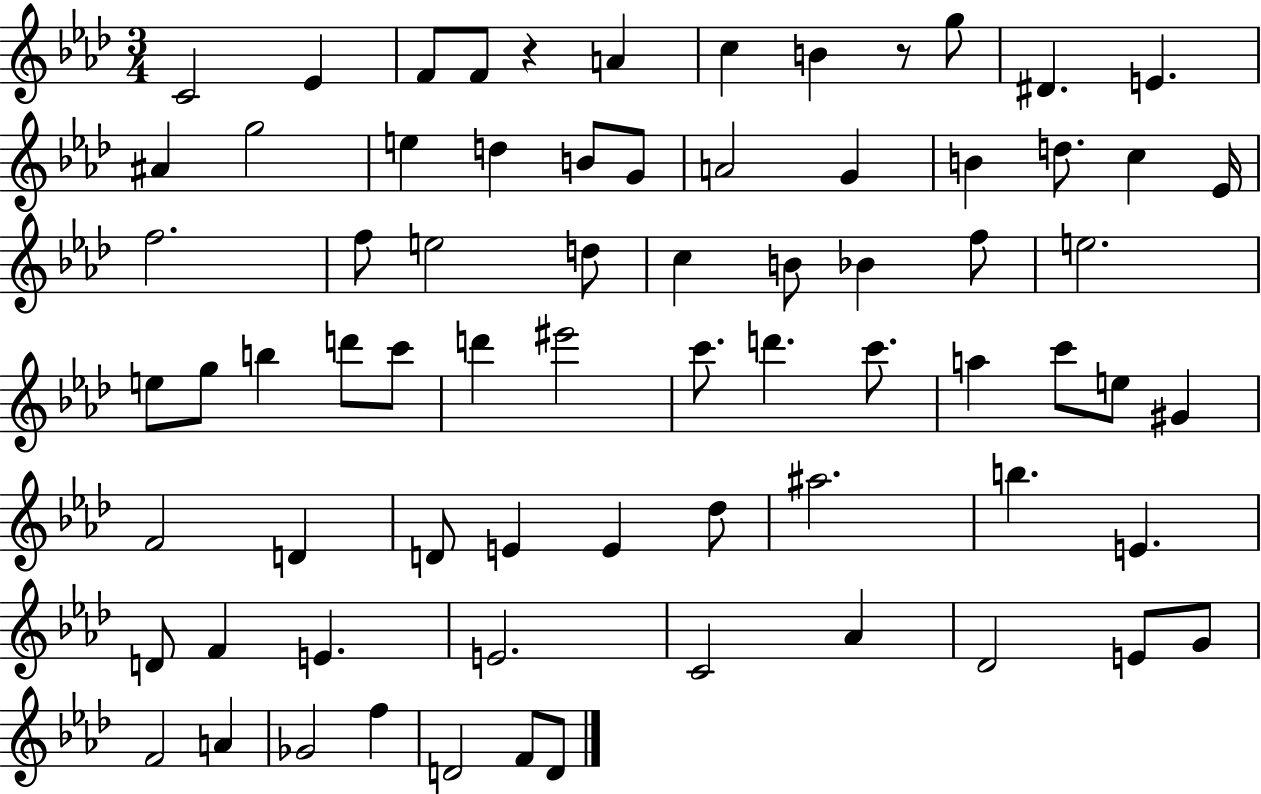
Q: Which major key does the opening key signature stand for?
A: Ab major